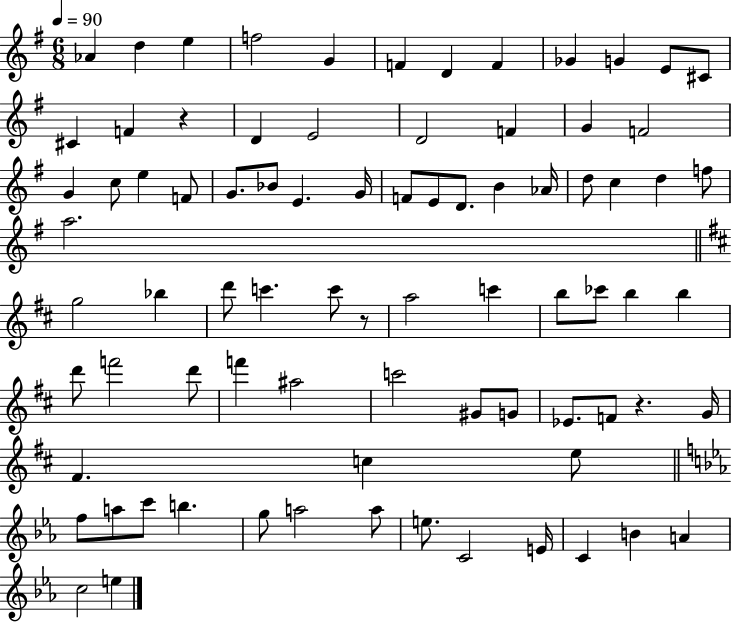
X:1
T:
M:6/8
L:1/8
Q:1/4=90
K:G
_A2 d2 e2 | =f4 G2 | =F2 D2 =F2 | _G2 =G2 E ^C |
^C2 =F2 z2 | D2 E4 | D4 =F2 | G2 =F4 |
G2 c e2 =F | G3/2 _B E3 G/2 | =F E D3/2 B2 _A/2 | d c2 d2 =f |
a6 ||
K:D
g4 _b2 | d' =c'3 =c' z | a4 =c'2 | b _c' b2 b2 |
d' =f'4 d' | =f'2 ^a4 | =c'4 ^G =G | _E3/2 =F z3 G/2 |
F3 =c2 e ||
K:Eb
f =a c' =b3 | g =a4 =a | =e3/2 C4 =E/2 | C2 =B2 =A2 |
c4 =e2 |]